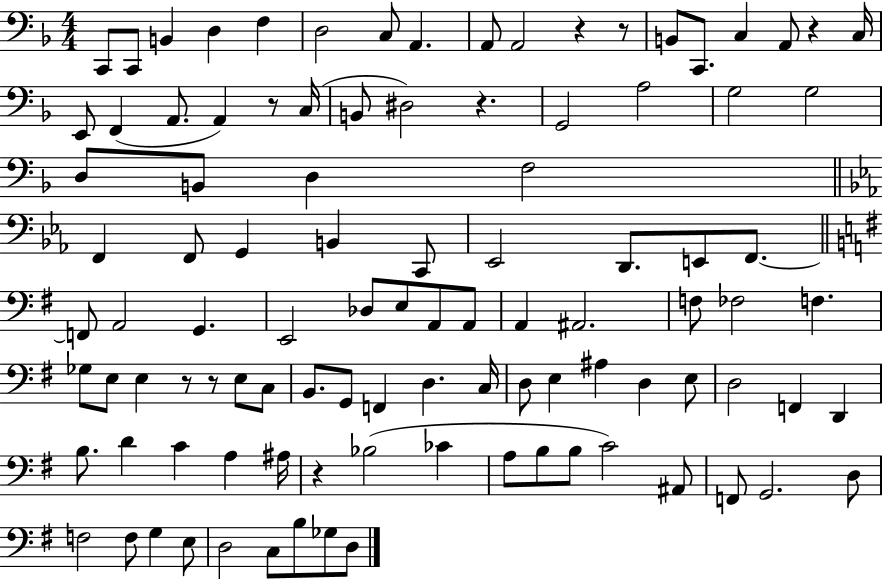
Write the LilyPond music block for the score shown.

{
  \clef bass
  \numericTimeSignature
  \time 4/4
  \key f \major
  c,8 c,8 b,4 d4 f4 | d2 c8 a,4. | a,8 a,2 r4 r8 | b,8 c,8. c4 a,8 r4 c16 | \break e,8 f,4( a,8. a,4) r8 c16( | b,8 dis2) r4. | g,2 a2 | g2 g2 | \break d8 b,8 d4 f2 | \bar "||" \break \key ees \major f,4 f,8 g,4 b,4 c,8 | ees,2 d,8. e,8 f,8.~ | \bar "||" \break \key g \major f,8 a,2 g,4. | e,2 des8 e8 a,8 a,8 | a,4 ais,2. | f8 fes2 f4. | \break ges8 e8 e4 r8 r8 e8 c8 | b,8. g,8 f,4 d4. c16 | d8 e4 ais4 d4 e8 | d2 f,4 d,4 | \break b8. d'4 c'4 a4 ais16 | r4 bes2( ces'4 | a8 b8 b8 c'2) ais,8 | f,8 g,2. d8 | \break f2 f8 g4 e8 | d2 c8 b8 ges8 d8 | \bar "|."
}